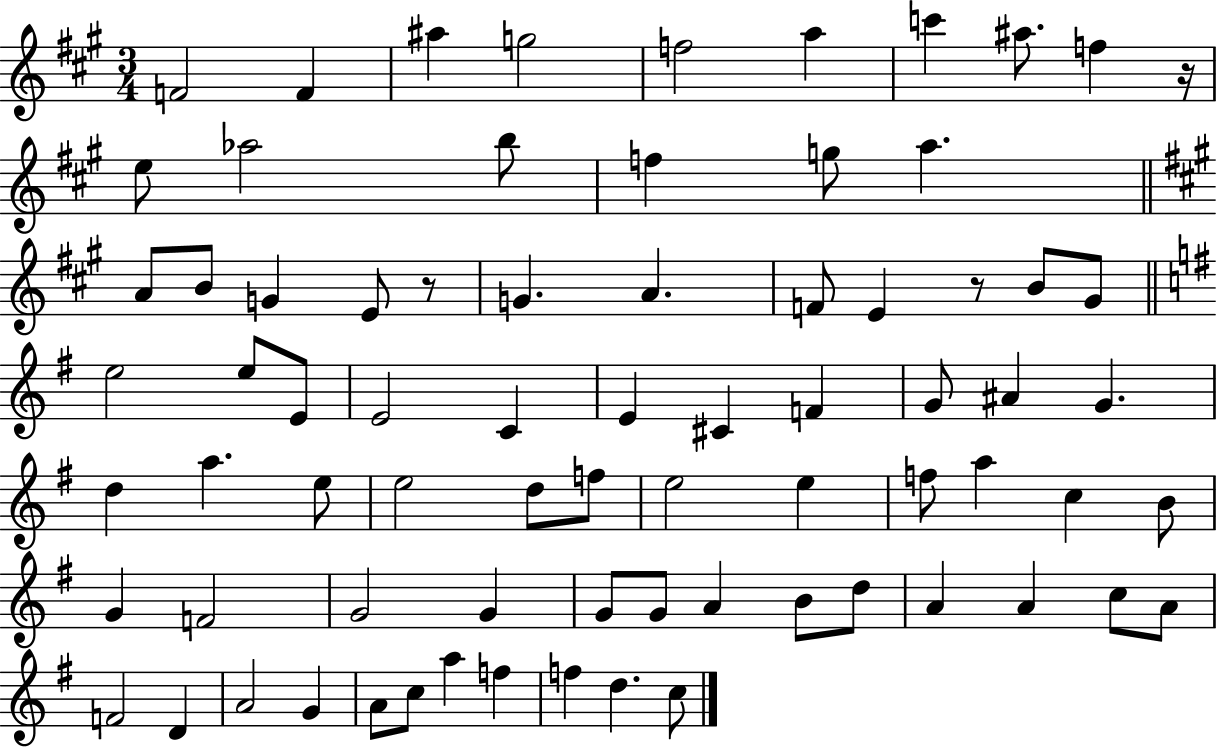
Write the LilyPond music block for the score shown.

{
  \clef treble
  \numericTimeSignature
  \time 3/4
  \key a \major
  f'2 f'4 | ais''4 g''2 | f''2 a''4 | c'''4 ais''8. f''4 r16 | \break e''8 aes''2 b''8 | f''4 g''8 a''4. | \bar "||" \break \key a \major a'8 b'8 g'4 e'8 r8 | g'4. a'4. | f'8 e'4 r8 b'8 gis'8 | \bar "||" \break \key g \major e''2 e''8 e'8 | e'2 c'4 | e'4 cis'4 f'4 | g'8 ais'4 g'4. | \break d''4 a''4. e''8 | e''2 d''8 f''8 | e''2 e''4 | f''8 a''4 c''4 b'8 | \break g'4 f'2 | g'2 g'4 | g'8 g'8 a'4 b'8 d''8 | a'4 a'4 c''8 a'8 | \break f'2 d'4 | a'2 g'4 | a'8 c''8 a''4 f''4 | f''4 d''4. c''8 | \break \bar "|."
}